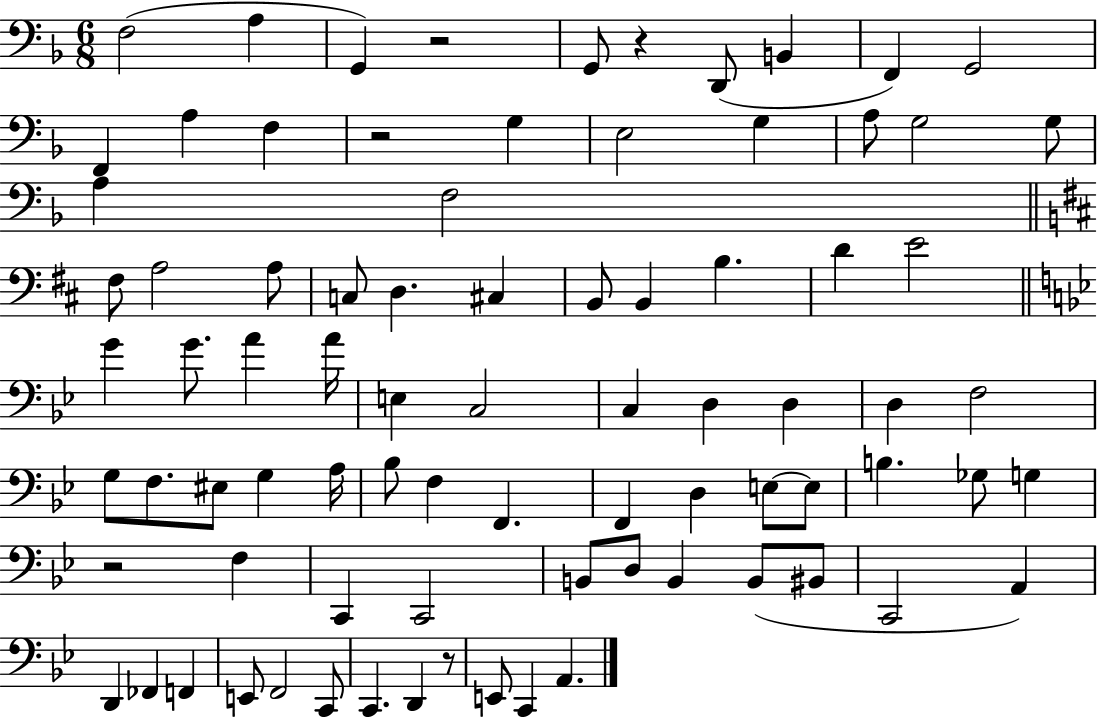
F3/h A3/q G2/q R/h G2/e R/q D2/e B2/q F2/q G2/h F2/q A3/q F3/q R/h G3/q E3/h G3/q A3/e G3/h G3/e A3/q F3/h F#3/e A3/h A3/e C3/e D3/q. C#3/q B2/e B2/q B3/q. D4/q E4/h G4/q G4/e. A4/q A4/s E3/q C3/h C3/q D3/q D3/q D3/q F3/h G3/e F3/e. E#3/e G3/q A3/s Bb3/e F3/q F2/q. F2/q D3/q E3/e E3/e B3/q. Gb3/e G3/q R/h F3/q C2/q C2/h B2/e D3/e B2/q B2/e B#2/e C2/h A2/q D2/q Fb2/q F2/q E2/e F2/h C2/e C2/q. D2/q R/e E2/e C2/q A2/q.